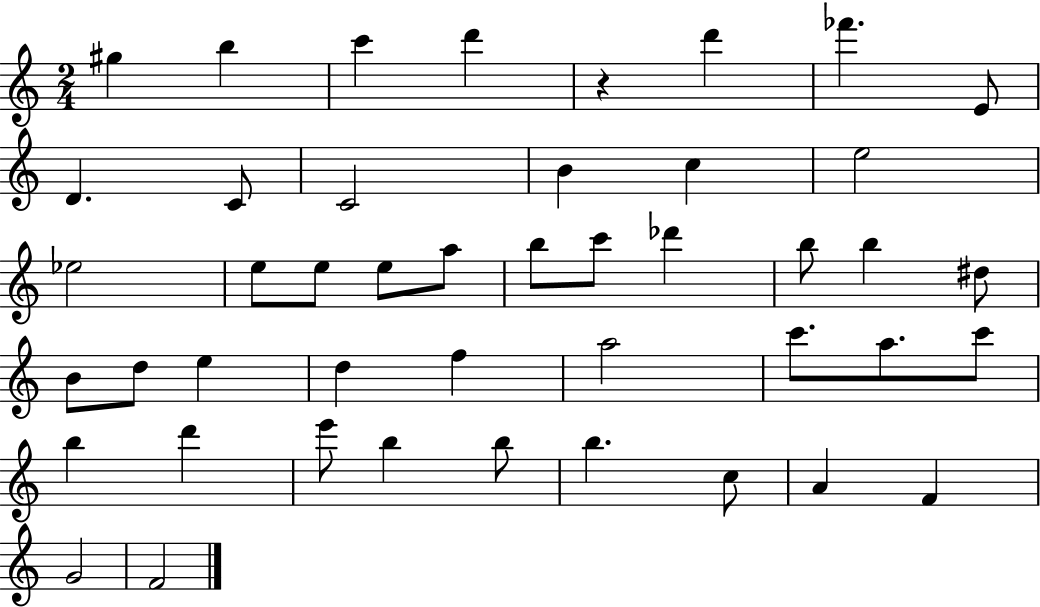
{
  \clef treble
  \numericTimeSignature
  \time 2/4
  \key c \major
  gis''4 b''4 | c'''4 d'''4 | r4 d'''4 | fes'''4. e'8 | \break d'4. c'8 | c'2 | b'4 c''4 | e''2 | \break ees''2 | e''8 e''8 e''8 a''8 | b''8 c'''8 des'''4 | b''8 b''4 dis''8 | \break b'8 d''8 e''4 | d''4 f''4 | a''2 | c'''8. a''8. c'''8 | \break b''4 d'''4 | e'''8 b''4 b''8 | b''4. c''8 | a'4 f'4 | \break g'2 | f'2 | \bar "|."
}